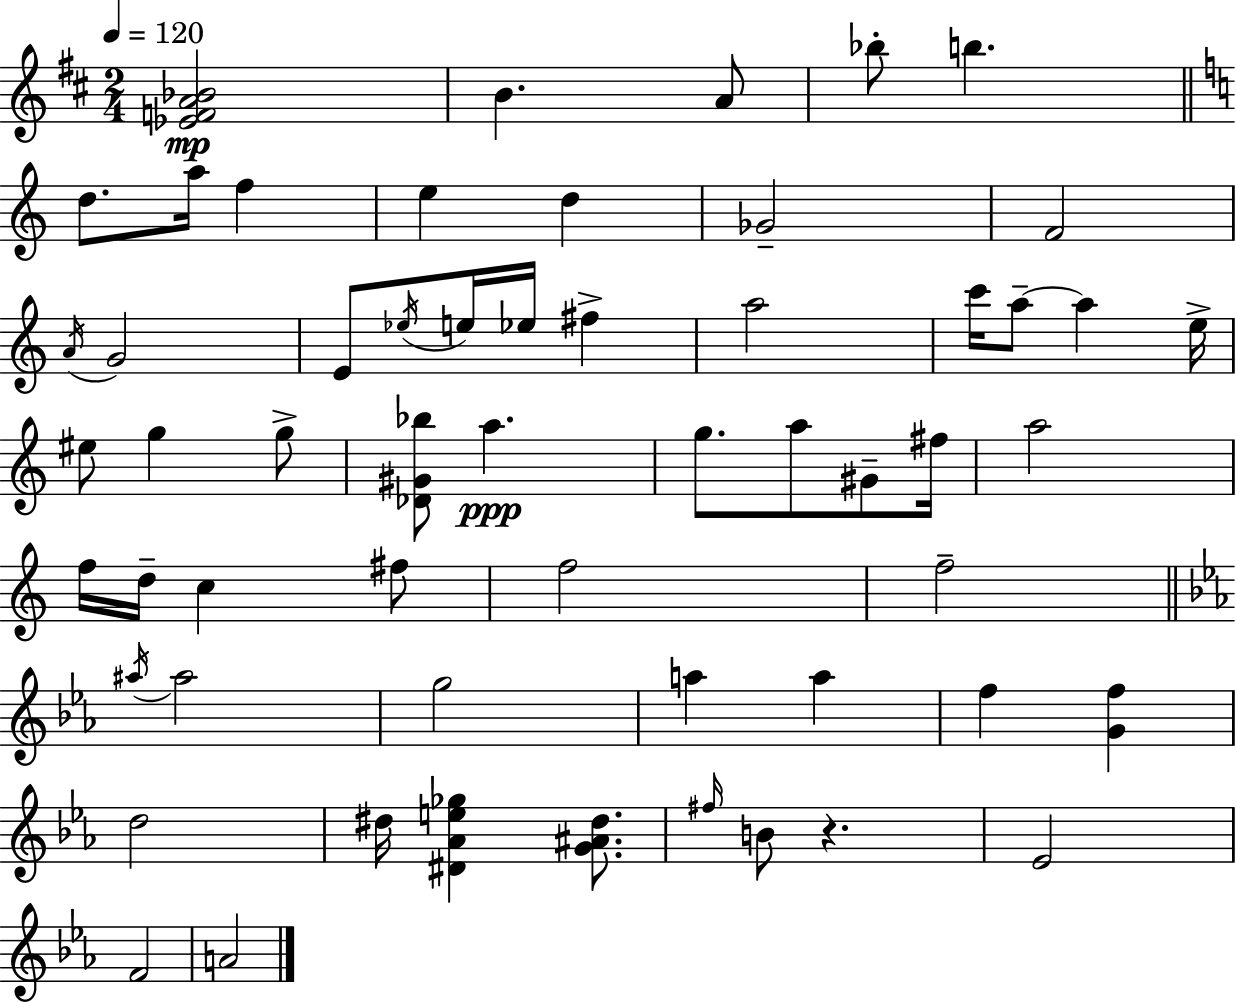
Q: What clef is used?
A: treble